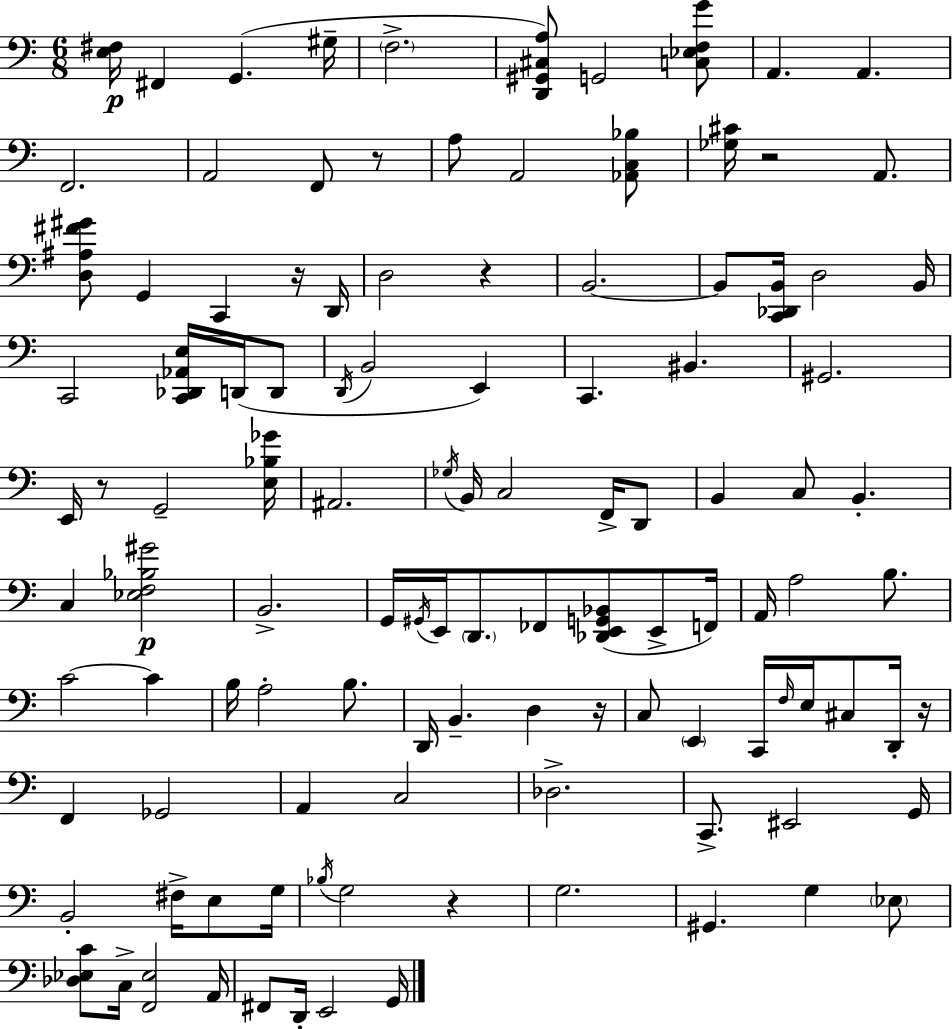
{
  \clef bass
  \numericTimeSignature
  \time 6/8
  \key c \major
  <e fis>16\p fis,4 g,4.( gis16-- | \parenthesize f2.-> | <d, gis, cis a>8) g,2 <c ees f g'>8 | a,4. a,4. | \break f,2. | a,2 f,8 r8 | a8 a,2 <aes, c bes>8 | <ges cis'>16 r2 a,8. | \break <d ais fis' gis'>8 g,4 c,4 r16 d,16 | d2 r4 | b,2.~ | b,8 <c, des, b,>16 d2 b,16 | \break c,2 <c, des, aes, e>16 d,16( d,8 | \acciaccatura { d,16 } b,2 e,4) | c,4. bis,4. | gis,2. | \break e,16 r8 g,2-- <e bes ges'>16 | ais,2. | \acciaccatura { ges16 } b,16 c2 f,16-> d,8 | b,4 c8 b,4.-. | \break c4 <ees f bes gis'>2\p | b,2.-> | g,16 \acciaccatura { gis,16 } e,16 \parenthesize d,8. fes,8 <des, e, g, bes,>8( e,8-> f,16) | a,16 a2 b8. | \break c'2~ c'4 | b16 a2-. b8. | d,16 b,4.-- d4 r16 | c8 \parenthesize e,4 c,16 \grace { f16 } e16 cis8 d,16-. r16 | \break f,4 ges,2 | a,4 c2 | des2.-> | c,8.-> eis,2 g,16 | \break b,2-. fis16-> e8 g16 | \acciaccatura { bes16 } g2 r4 | g2. | gis,4. g4 \parenthesize ees8 | \break <des ees c'>8 c16-> <f, ees>2 a,16 | fis,8 d,16-. e,2 g,16 | \bar "|."
}